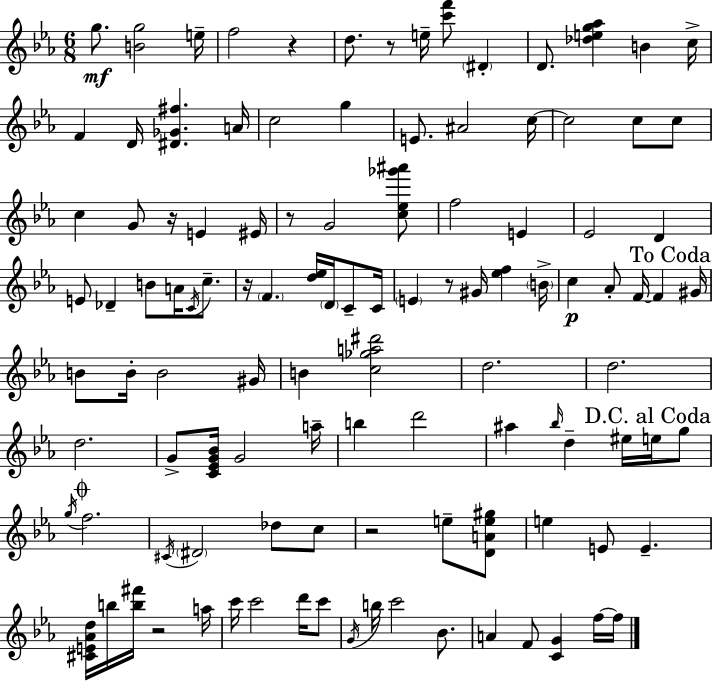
G5/e. [B4,G5]/h E5/s F5/h R/q D5/e. R/e E5/s [C6,F6]/e D#4/q D4/e. [Db5,E5,G5,Ab5]/q B4/q C5/s F4/q D4/s [D#4,Gb4,F#5]/q. A4/s C5/h G5/q E4/e. A#4/h C5/s C5/h C5/e C5/e C5/q G4/e R/s E4/q E#4/s R/e G4/h [C5,Eb5,Gb6,A#6]/e F5/h E4/q Eb4/h D4/q E4/e Db4/q B4/e A4/s {C4/s} C5/e. R/s F4/q. [D5,Eb5]/s D4/s C4/e C4/s E4/q R/e G#4/s [Eb5,F5]/q B4/s C5/q Ab4/e F4/s F4/q G#4/s B4/e B4/s B4/h G#4/s B4/q [C5,Gb5,A5,D#6]/h D5/h. D5/h. D5/h. G4/e [C4,Eb4,G4,Bb4]/s G4/h A5/s B5/q D6/h A#5/q {Bb5/s} D5/q E#5/s E5/s G5/e {G5/s} F5/h. {C#4/s} D#4/h Db5/e C5/e R/h E5/e [D4,A4,E5,G#5]/e E5/q E4/e E4/q. [C#4,E4,Ab4,D5]/s B5/s [B5,F#6]/s R/h A5/s C6/s C6/h D6/s C6/e {G4/s} B5/s C6/h Bb4/e. A4/q F4/e [C4,G4]/q F5/s F5/s